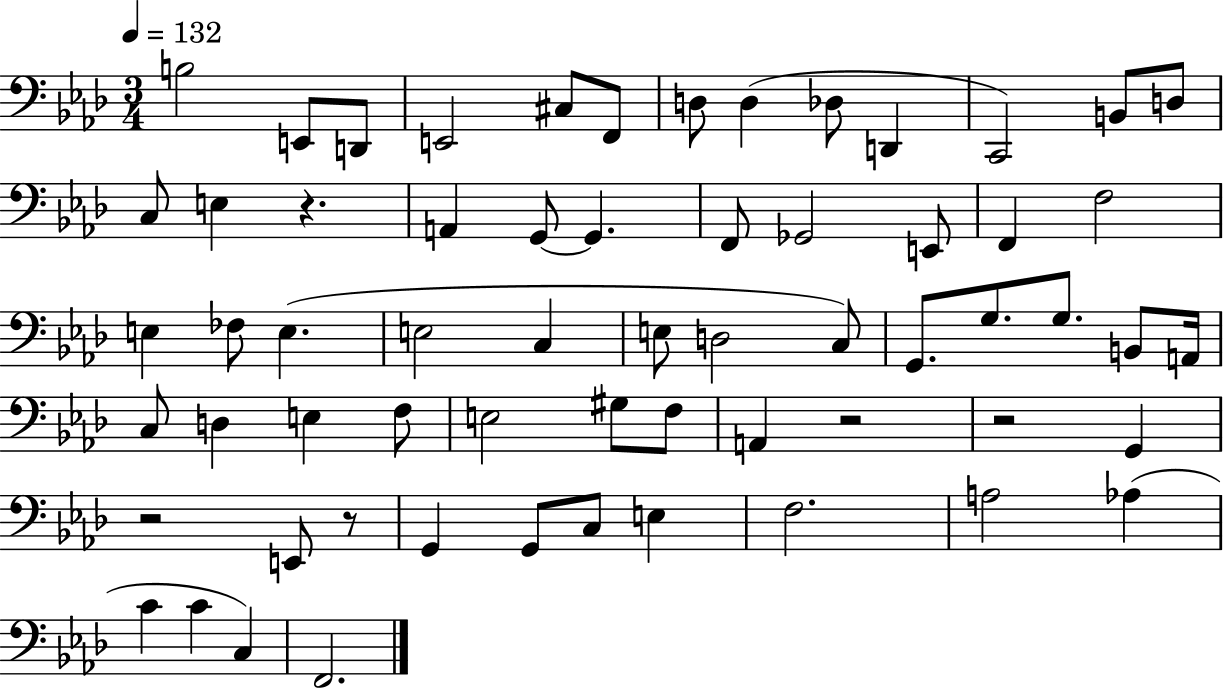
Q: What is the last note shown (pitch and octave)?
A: F2